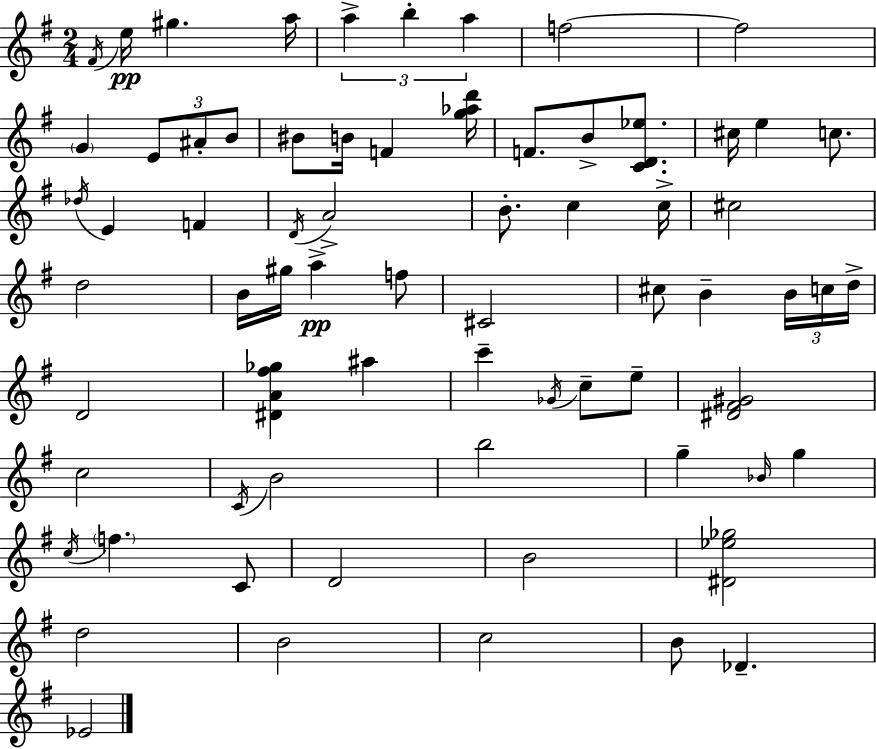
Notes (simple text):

{F#4/s} E5/s G#5/q. A5/s 3(A5/q B5/q A5/q) F5/h F5/h G4/q 3(E4/e A#4/e B4/e) B#4/e B4/s F4/q [G5,Ab5,D6]/s F4/e. B4/e [C4,D4,Eb5]/e. C#5/s E5/q C5/e. {Db5/s} E4/q F4/q {D4/s} A4/h B4/e. C5/q C5/s C#5/h D5/h B4/s G#5/s A5/q F5/e C#4/h C#5/e B4/q 3(B4/s C5/s D5/s) D4/h [D#4,A4,F#5,Gb5]/q A#5/q C6/q {Gb4/s} C5/e E5/e [D#4,F#4,G#4]/h C5/h {C4/s} B4/h B5/h G5/q {Bb4/s} G5/q {C5/s} F5/q. C4/e D4/h B4/h [D#4,Eb5,Gb5]/h D5/h B4/h C5/h B4/e Db4/q. Eb4/h